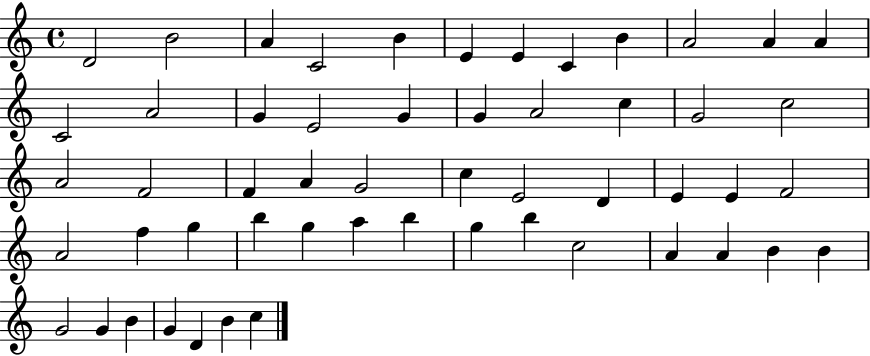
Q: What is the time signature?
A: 4/4